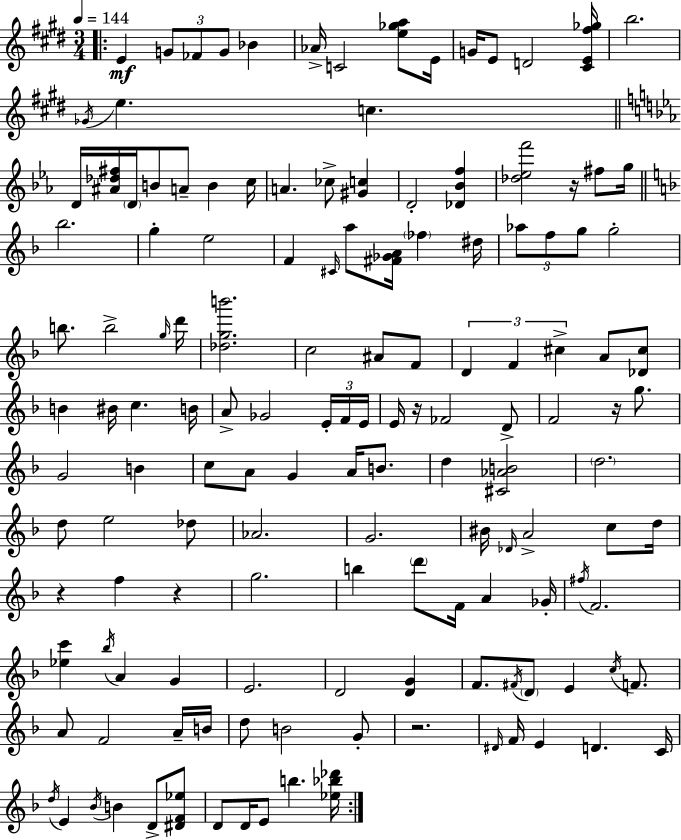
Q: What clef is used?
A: treble